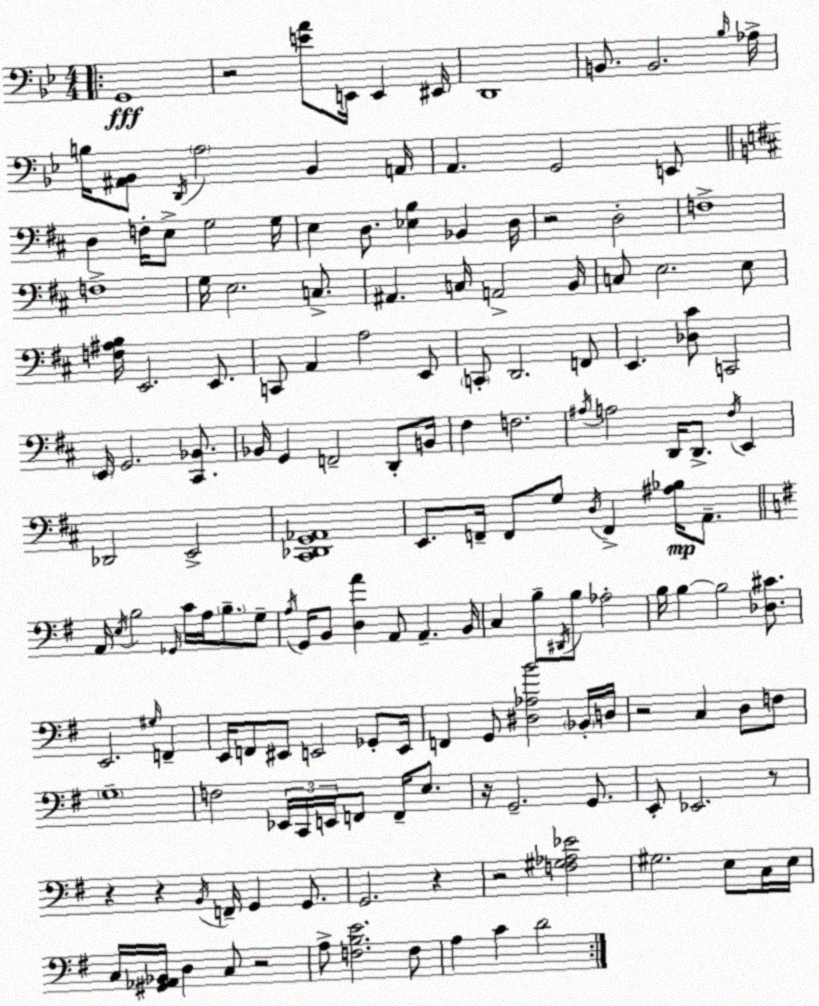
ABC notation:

X:1
T:
M:4/4
L:1/8
K:Gm clef=bass
|: !fff!G,,8 | z4 [=EA] =E,,/2 =E,,2 ^E,,/2 | D,,8 | =B,,3/2 =B,,6 {_B,/2} !accent!_A,/2 |
=B,/2 [^A,,_B,,] {/D,,/2} =A,4 _B,,2 =A,,/2 | A,,3 G,,4 =E,, ||
K:D clef=bass
D,2 .=F,/2 !accent!E, G,4 G,/2 | E,2 D,3/2 [_E,B,]2 _B,,2 D,/2 | z4 .D,4 | !accent!=F,8 |
!accent!=F,8 | G,/2 E,6 !accent!=C,3/2 | ^A,,3 =C,/2 !accent!=A,,4 B,,/2 | =C, E,6 E, |
[=F,^A,B,]/2 E,,6 E,,3/2 | =C,, A,,2 A,4 E,, | .=C,, D,,6 =F,, | E,,3 [_D,C] =C,,4 |
E,,/2 G,,6 [C,,_B,,]3/2 | _B,,/2 G,,2 !tenuto!=F,,4 .D,, =B,,/2 | F,2 =F,6 | {/^A,/2} =A,4 D,,/2 !accent!D,,3/2 {/F,/2} E,,2 |
_D,,4 !accent!E,,4 | [C,,_D,,G,,_A,,]8 | E,,3/2 !tenuto!=F,,/2 =F,, G, {/D,/2} !accent!=F,,2 !mp![^A,_B,]/2 !tenuto!=A,,3/2 ||
K:G clef=bass
A,,/2 {/E,/2} B,4 {_G,,/2} C/2 A,/2 !tenuto!B,3/2 !tenuto!=G, | {/A,/2} G,,/2 B,, [D,A]2 A,, !tenuto!A,,3 B,,/2 | C,2 !tenuto!B, {/^D,,/2} B, ._A,4 | B,/2 B,2- B,4 [_D,^C]3/2 |
E,,6 {^G,/2} !tenuto!=F,,2 | E,,/2 =F,, ^E,, =E,,4 ._G,, =E,,/2 | =F,,2 G,, [^D,_A,B]4 ._B,,/2 =D,/2 | z4 C,2 D, =F, |
!tenuto!G,8 | =F,4 (3_E,,/2 C,,/2 =E,,/2 =F,, !tenuto!=F,,/2 =E,3/2 | z/2 !tenuto!G,,6 G,,3/2 | .E,, _E,,6 z |
z2 z2 {/B,,/2} !tenuto!=F,,/2 G,,2 G,,3/2 | G,,6 z2 | z4 [=F,^G,_A,_E]4 | ^G,6 E, C,/2 E,/2 |
C,/2 [^G,,_A,,_B,,]/2 D,2 C, z4 | !accent!A, [=F,B,E]6 =F, | A,2 C2 D4 :|